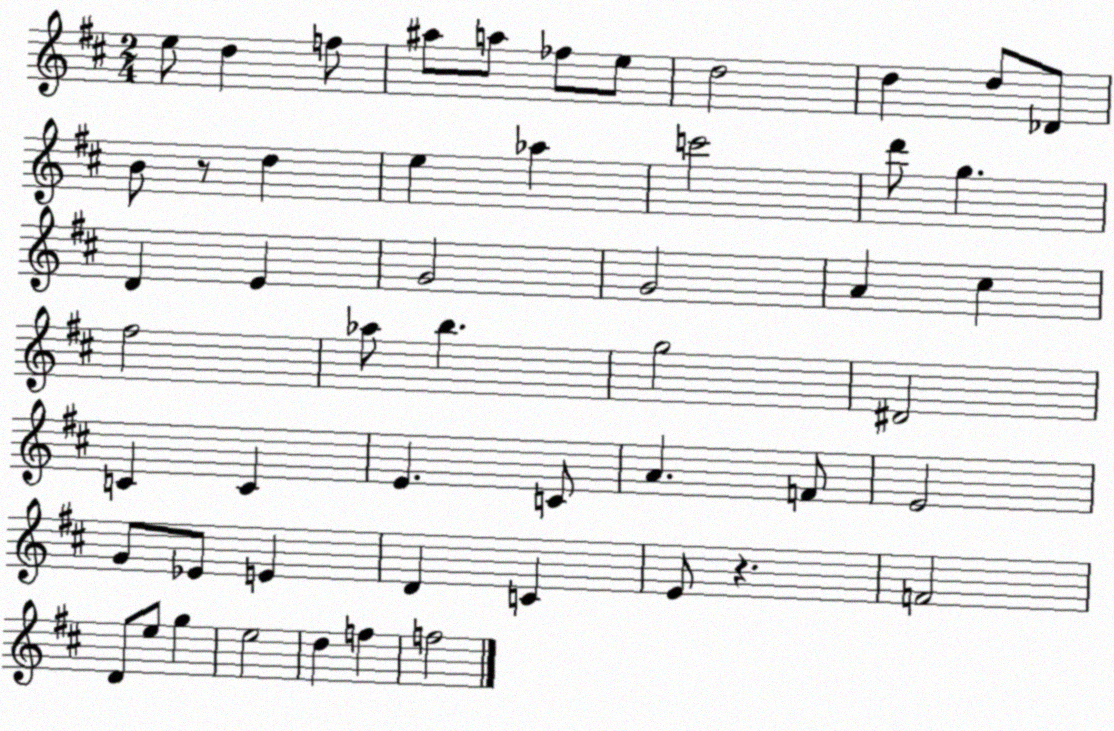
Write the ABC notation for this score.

X:1
T:
M:2/4
L:1/8
K:D
e d2 =f | ^a =a _f e | d4 | d2 d _D |
B z d2 | e2 _a2 | =c'4 | d' g3 |
D2 E2 | G4 | G4 | A2 c2 |
f4 | _a b3 | g4 | ^D4 |
=C2 =C2 | E3 =C | A3 =F | E4 |
G _E =E2 | D2 =C2 | E z3 | =F4 |
D e g2 | e4 | d2 =f2 | =f4 |]